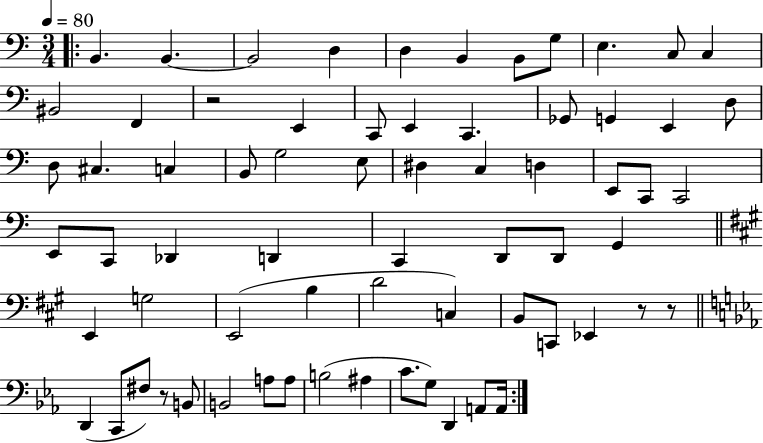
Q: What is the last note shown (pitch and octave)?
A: A2